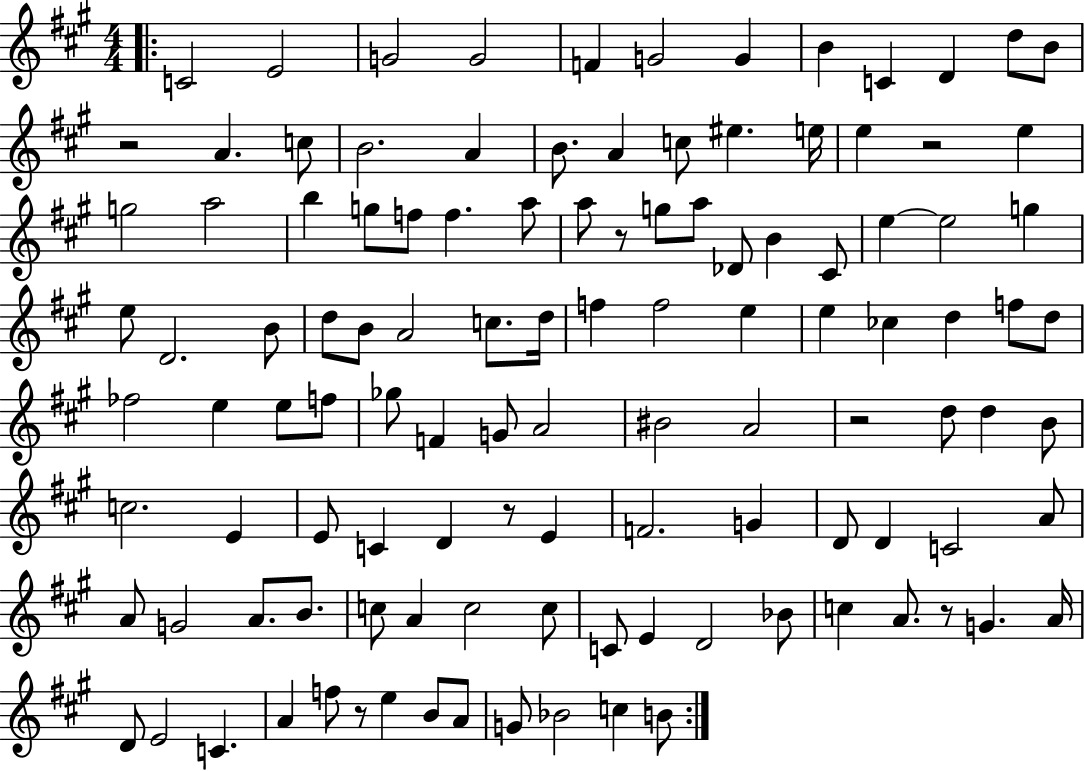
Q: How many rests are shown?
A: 7